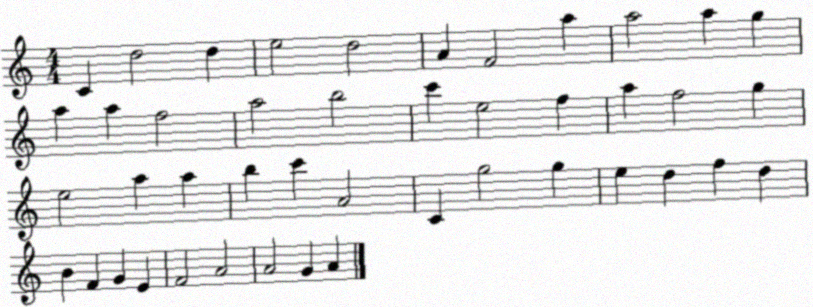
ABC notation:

X:1
T:
M:4/4
L:1/8
K:C
C2 d4 d2 | e4 d4 | A2 F4 a2 | a4 a2 g2 |
a2 a2 f4 | a4 b4 | c'2 e4 f2 | a2 f4 g2 |
e4 a2 a2 | b2 c'2 A4 | C2 g4 g2 | e2 d2 f2 d2 |
B2 F2 G2 E2 | F4 A4 | A4 G2 A2 |]